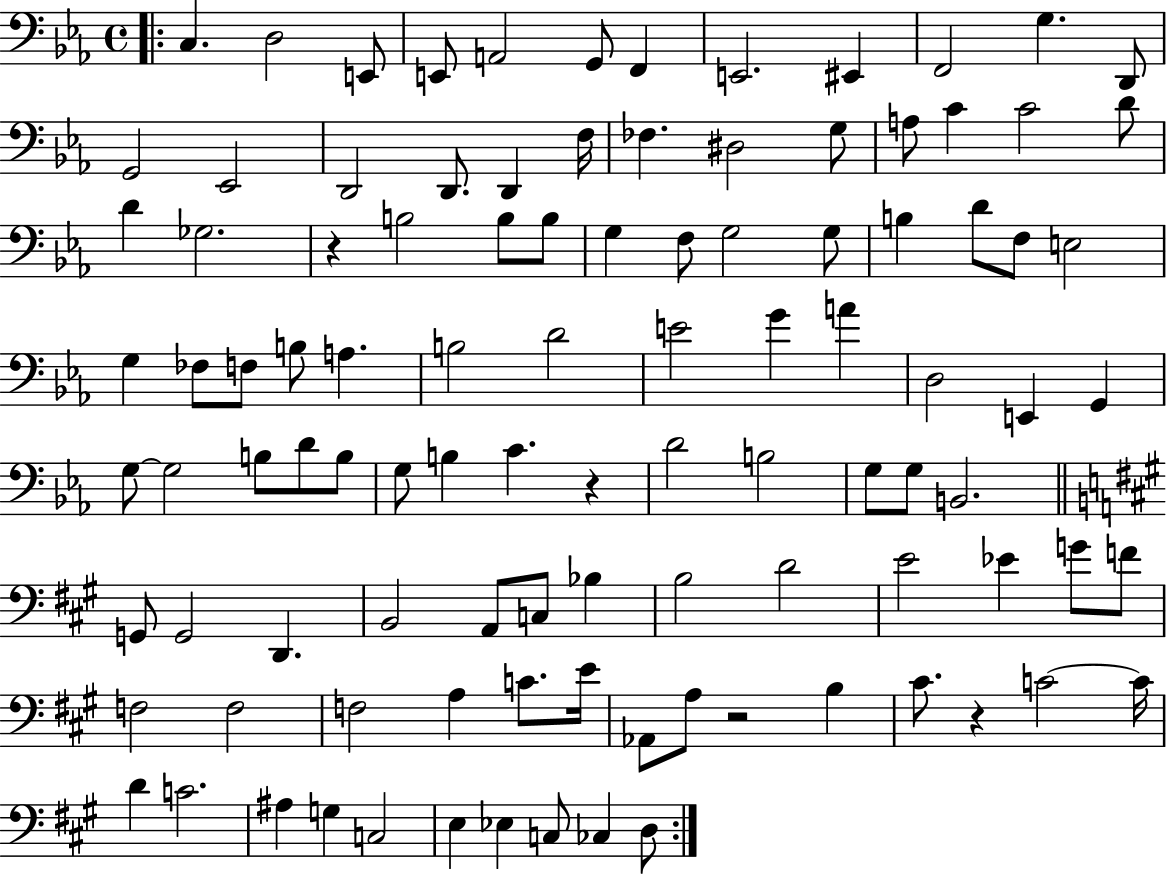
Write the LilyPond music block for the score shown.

{
  \clef bass
  \time 4/4
  \defaultTimeSignature
  \key ees \major
  \repeat volta 2 { \bar ".|:" c4. d2 e,8 | e,8 a,2 g,8 f,4 | e,2. eis,4 | f,2 g4. d,8 | \break g,2 ees,2 | d,2 d,8. d,4 f16 | fes4. dis2 g8 | a8 c'4 c'2 d'8 | \break d'4 ges2. | r4 b2 b8 b8 | g4 f8 g2 g8 | b4 d'8 f8 e2 | \break g4 fes8 f8 b8 a4. | b2 d'2 | e'2 g'4 a'4 | d2 e,4 g,4 | \break g8~ g2 b8 d'8 b8 | g8 b4 c'4. r4 | d'2 b2 | g8 g8 b,2. | \break \bar "||" \break \key a \major g,8 g,2 d,4. | b,2 a,8 c8 bes4 | b2 d'2 | e'2 ees'4 g'8 f'8 | \break f2 f2 | f2 a4 c'8. e'16 | aes,8 a8 r2 b4 | cis'8. r4 c'2~ c'16 | \break d'4 c'2. | ais4 g4 c2 | e4 ees4 c8 ces4 d8 | }
}